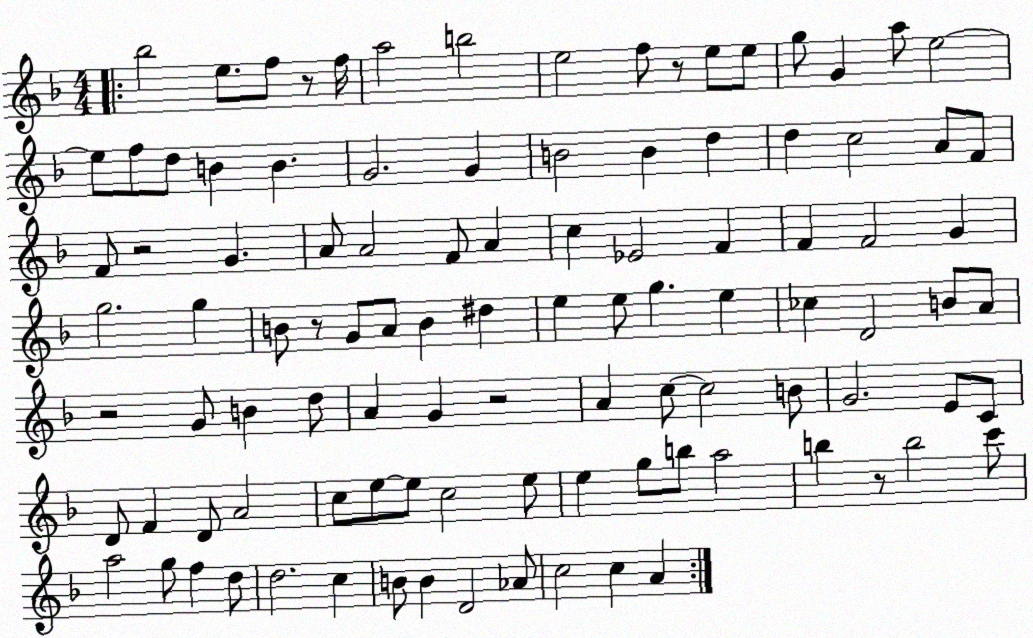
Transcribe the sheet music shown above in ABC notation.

X:1
T:
M:4/4
L:1/8
K:F
|: b4 e3/2 f z f/2 | a4 =b4 | e4 f z e e | g G2 a e4- |
e f d =B2 =B3 | G6 G2 | =B4 =B2 d2 | d2 c4 A F |
F z4 G3 | A A4 F A2 | c2 _E4 F2 | F2 F4 G2 |
g6 g2 | =B z G A =B2 ^d2 | e2 e g3 e2 | _c2 D4 =B A |
z4 G =B2 d | A2 G2 z4 | A2 c- c4 =B | G6 E C |
D F2 D A4 | c e- e c4 e | e2 g =b a4 | =b2 z =b4 c' |
a4 g f2 d | d6 c2 | =B =B2 D4 _A | c4 c2 A2 :|